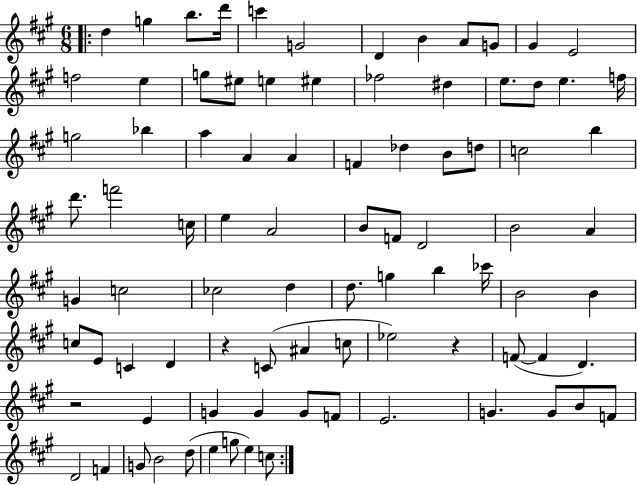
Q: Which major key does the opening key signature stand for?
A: A major